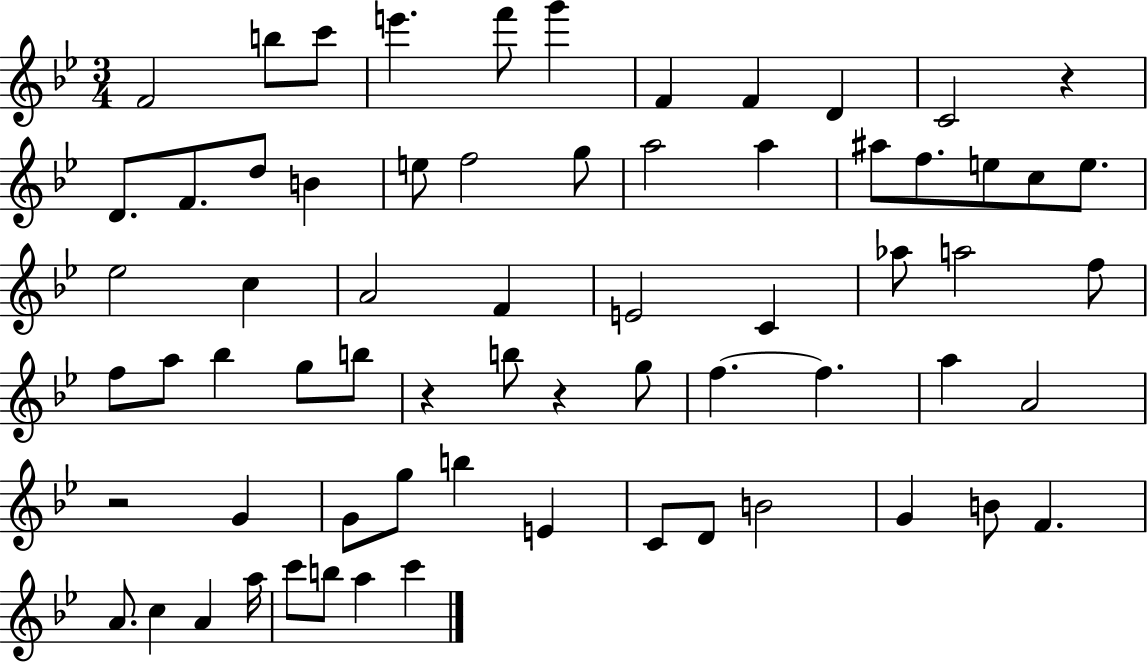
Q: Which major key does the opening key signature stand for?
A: Bb major